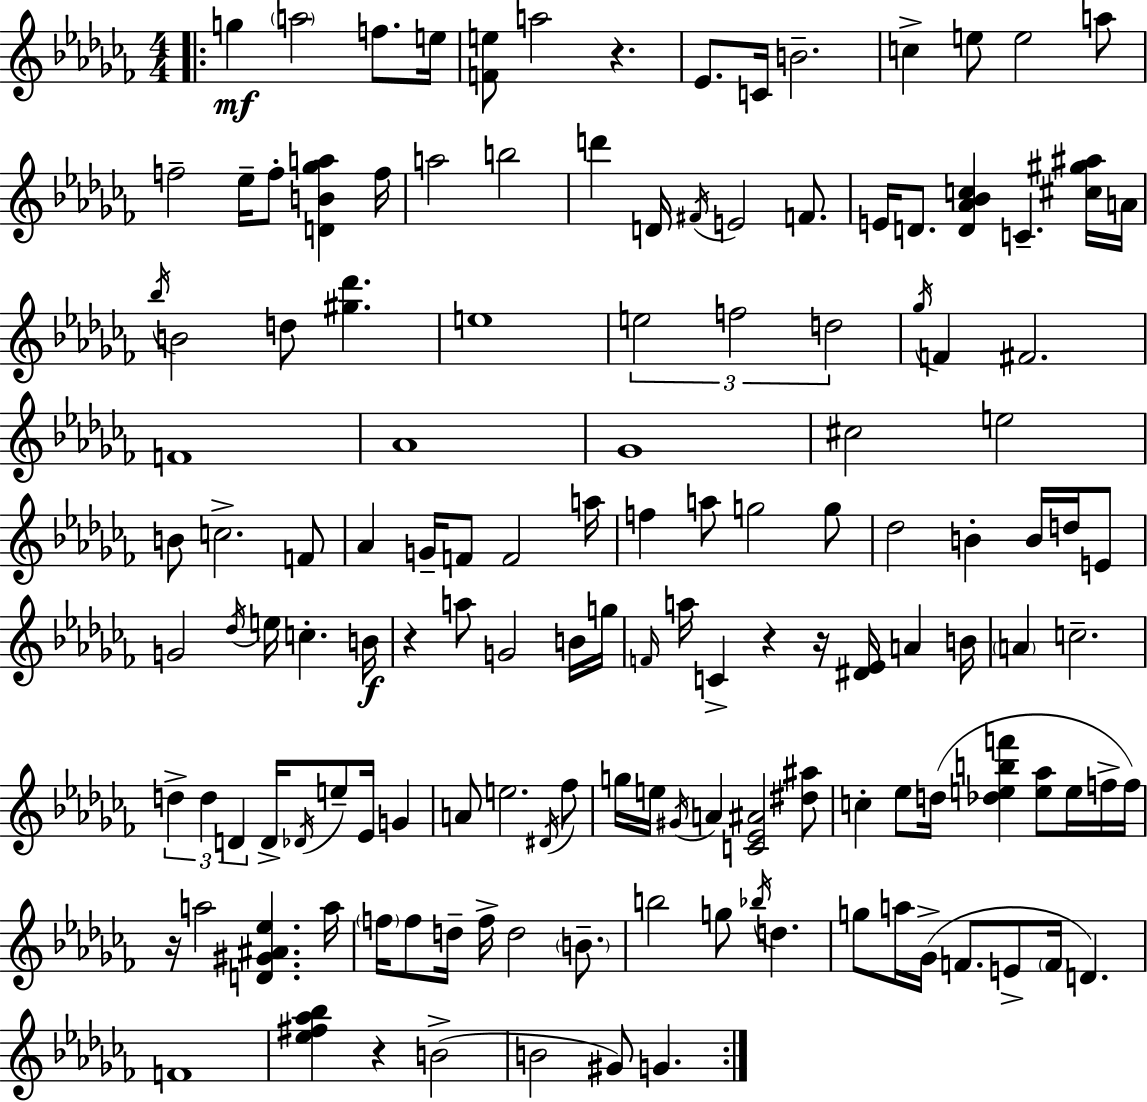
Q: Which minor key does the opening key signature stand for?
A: Ab minor